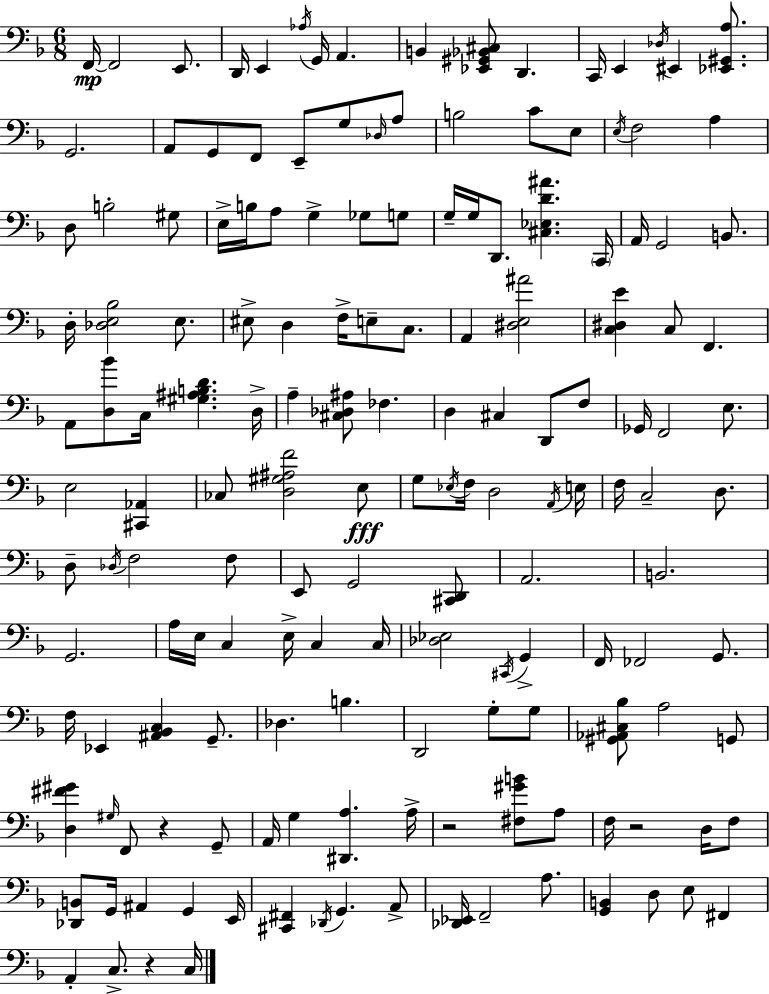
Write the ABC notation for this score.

X:1
T:
M:6/8
L:1/8
K:F clef=bass
!mp!F,,/2- F,,4 E,,3/2 | D,,/2 E,,2 {/_A,/2} G,,/2 =A,,3 | =B,,2 [_E,,^G,,_B,,^C,] D,,3 | C,,/2 E,,2 {/_D,/2} ^E,,2 [_E,,^G,,A,]3/2 |
G,,6 | A,, G,, F,, !tenuto!E,, G, {_D,/2} A, | =B,4 C E, | {/E,/2} F,4 A,2 |
D, .=B,4 ^G, | !accent!E,/2 =B,/2 A, !accent!G,2 _G, =G, | !tenuto!G,/2 G,/2 D,,3/2 [^C,_E,D^A]3 =C,,/2 | A,,/2 G,,4 =B,,3/2 |
.D,/2 [_D,E,B,]4 E,3/2 | !accent!^E, D,2 !accent!F,/2 !tenuto!=E, C,3/2 | A,,2 [^D,E,^A]4 | [C,^D,E]2 C, F,,3 |
A,, [D,B] C,/2 [^G,^A,=B,D]3 !accent!D,/2 | !tenuto!A,2 [^C,_D,^A,] _F,3 | D,2 ^C,2 D,, F, | _G,,/2 F,,4 E,3/2 |
E,4 [^C,,_A,,]2 | _C, [D,^G,^A,F]4 !fff!E, | G, {/_E,/2} F,/2 D,4 {/A,,/2} =E,/2 | F,/2 !tenuto!C,4 D,3/2 |
!tenuto!D, {/_D,/2} F,4 F, | E,, G,,4 [^C,,D,,] | A,,6 | =B,,6 |
G,,6 | A,/2 E,/2 C,2 !accent!E,/2 C,2 C,/2 | [_D,_E,]4 {/^C,,/2} !accent!G,,2 | F,,/2 _F,,4 G,,3/2 |
F,/2 _E,,2 [^A,,B,,C,]2 !tenuto!G,,3/2 | _D,3 =B,3 | D,,4 .G, G, | [^G,,_A,,^C,B,] =A,4 =G,, |
[D,^F^G]2 {^G,/2} =F,, z2 !tenuto!=G,, | A,,/2 G,2 [^D,,A,]3 !accent!A,/2 | z4 [^F,^G=B] A, | F,/2 z4 D,/2 F, |
[_D,,=B,,] G,,/2 ^A,,2 G,,2 E,,/2 | [^C,,^F,,]2 {/_D,,/2} G,,3 !accent!A,, | [_D,,_E,,]/2 !tenuto!F,,4 A,3/2 | [G,,=B,,]2 D, E, ^F,,2 |
.A,,2 !accent!C,3/2 z2 C,/2 |]